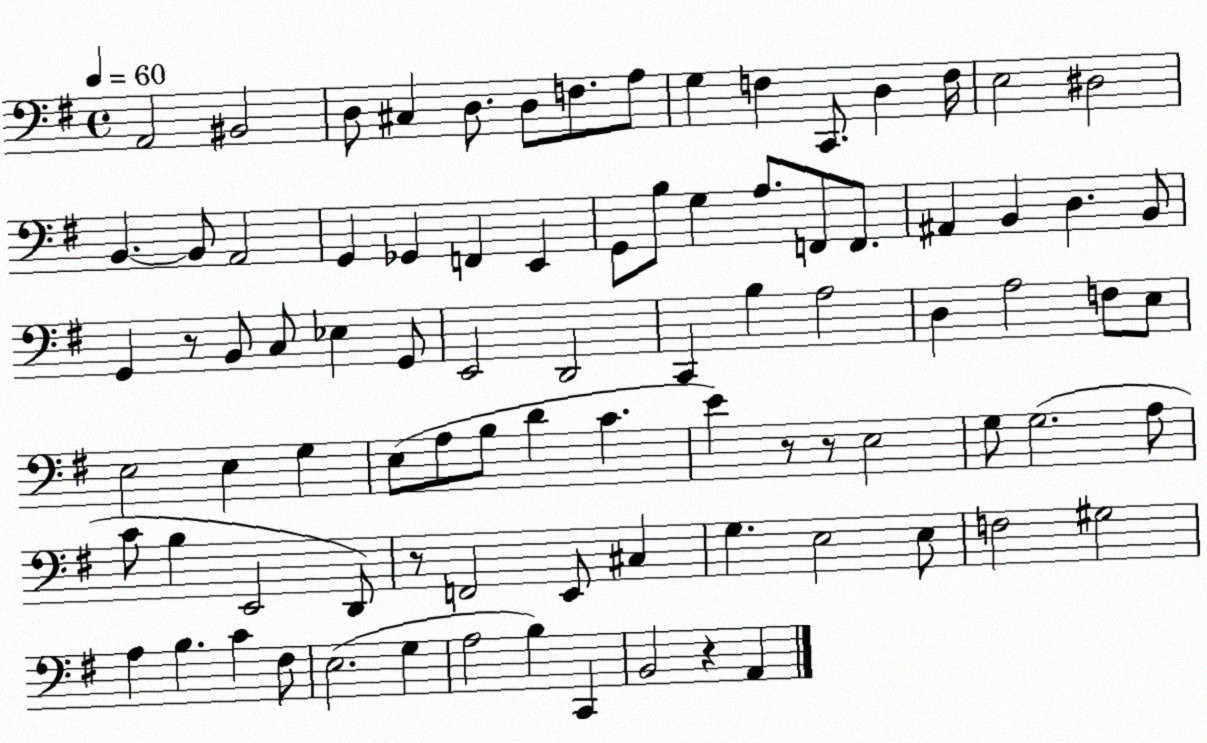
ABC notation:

X:1
T:
M:C
L:1/8
Q:1/4=60
K:G clef=bass
A,,4 ^B,,4 | D, ^C,2 D,3/2 D, =F,3/2 A, | G,2 =F,2 C,,3/2 D,2 =F,/2 | E,4 ^D,4 |
B,,3- B,, A,,4 | G,,2 _G,,2 =F,,2 E,,2 | G,, B, G,2 A,3/2 =F,, =F,,3/2 | ^A,,2 B,,2 D,3 B,, |
G,,2 z B,, C, _E,2 G,, | E,,4 D,,4 | C,,2 B,2 A,4 | D,2 A,4 =F, E, |
E,4 E,2 G,2 | (E, A, B, D2 C3 | E2) z z E,4 | G, (G,6 A, |
C B,2 E,,4 D,,) | z =F,,4 E,, ^C,2 | G,3 E,4 E, | =F,4 ^G,4 |
A,2 B,3 C2 F, | (E,6 G,2 | A,4 B,2) C,,2 | B,,4 z2 A,,2 |]